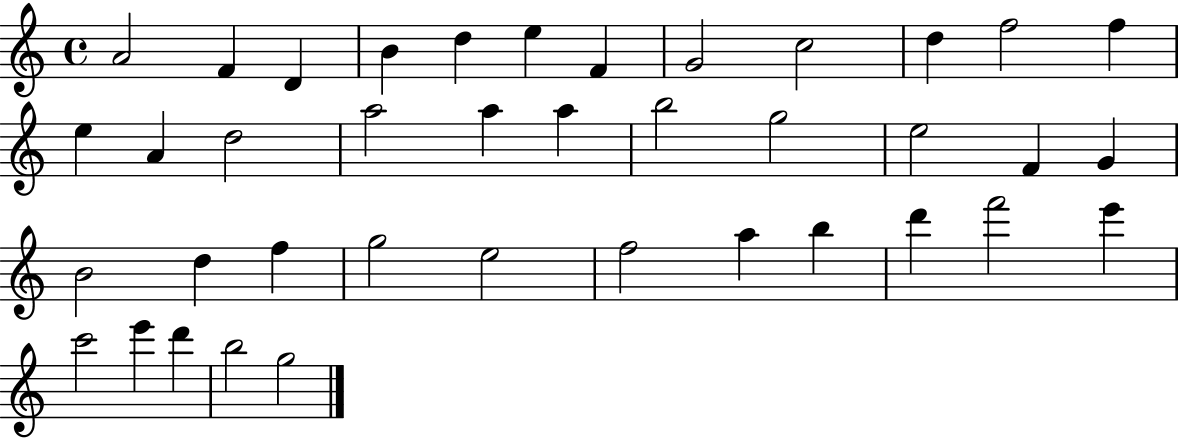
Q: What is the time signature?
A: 4/4